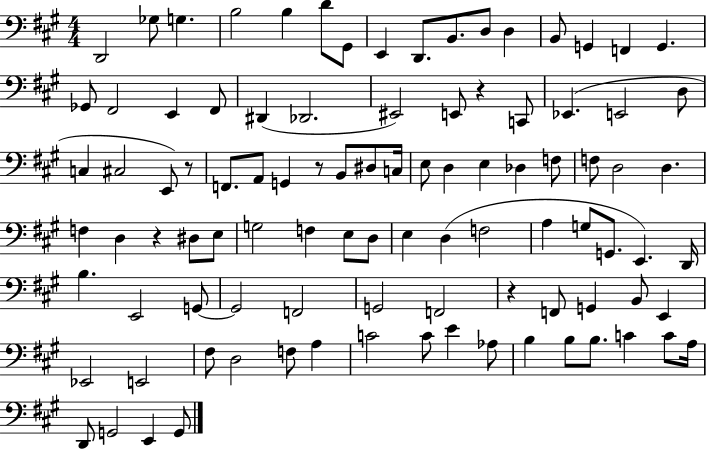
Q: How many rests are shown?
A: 5